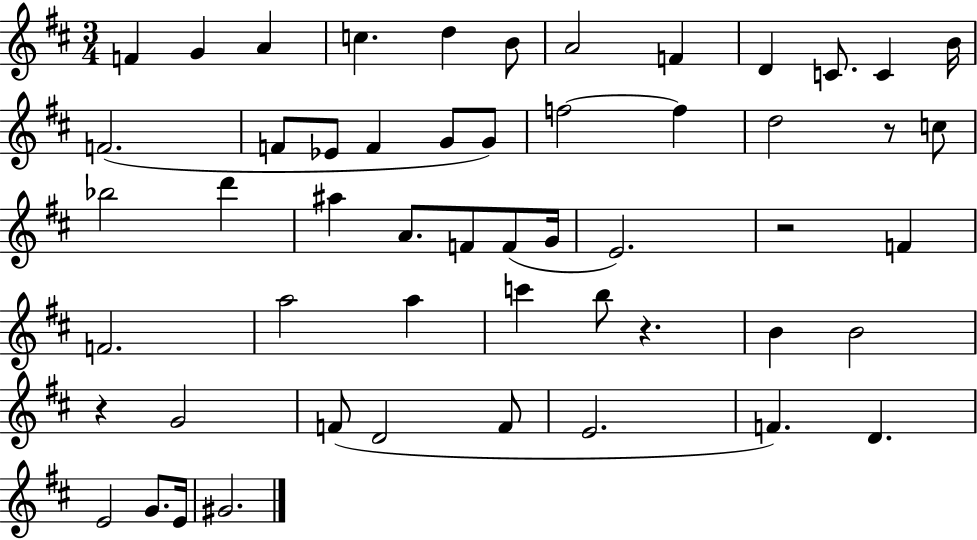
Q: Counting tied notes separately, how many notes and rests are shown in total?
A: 53